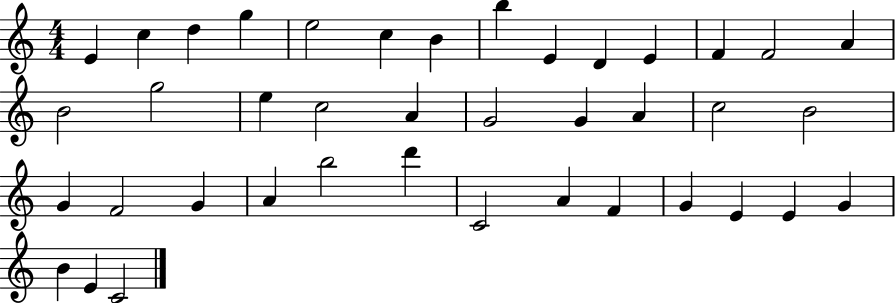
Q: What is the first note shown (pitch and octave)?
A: E4